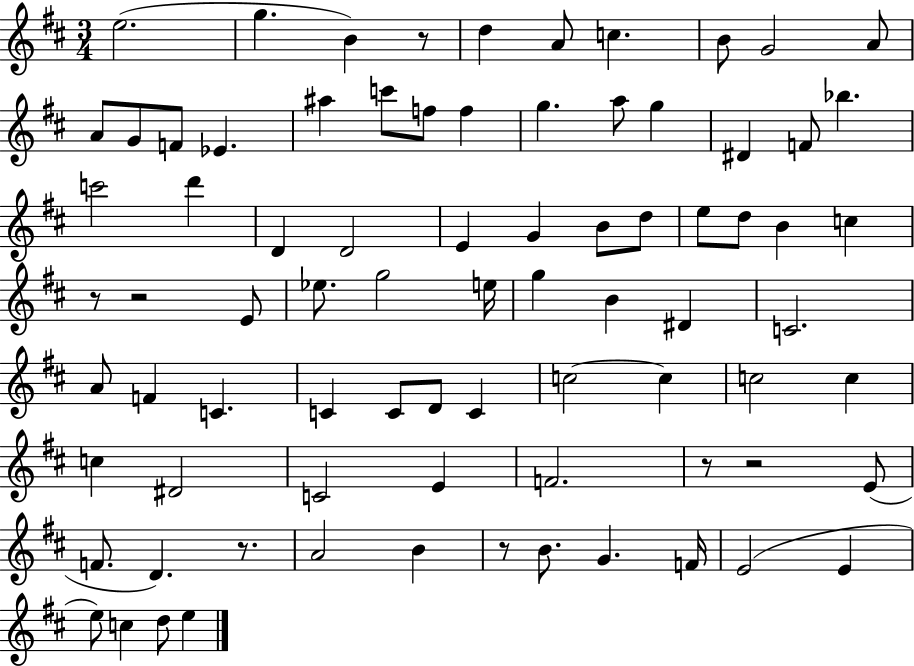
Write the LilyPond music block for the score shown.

{
  \clef treble
  \numericTimeSignature
  \time 3/4
  \key d \major
  e''2.( | g''4. b'4) r8 | d''4 a'8 c''4. | b'8 g'2 a'8 | \break a'8 g'8 f'8 ees'4. | ais''4 c'''8 f''8 f''4 | g''4. a''8 g''4 | dis'4 f'8 bes''4. | \break c'''2 d'''4 | d'4 d'2 | e'4 g'4 b'8 d''8 | e''8 d''8 b'4 c''4 | \break r8 r2 e'8 | ees''8. g''2 e''16 | g''4 b'4 dis'4 | c'2. | \break a'8 f'4 c'4. | c'4 c'8 d'8 c'4 | c''2~ c''4 | c''2 c''4 | \break c''4 dis'2 | c'2 e'4 | f'2. | r8 r2 e'8( | \break f'8. d'4.) r8. | a'2 b'4 | r8 b'8. g'4. f'16 | e'2( e'4 | \break e''8) c''4 d''8 e''4 | \bar "|."
}